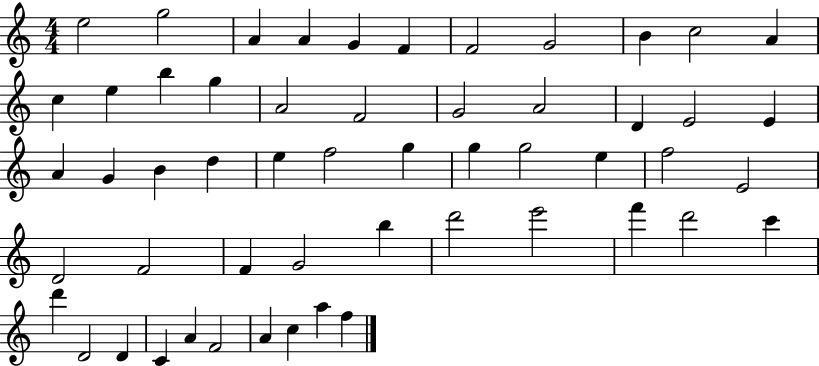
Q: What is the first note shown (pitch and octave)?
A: E5